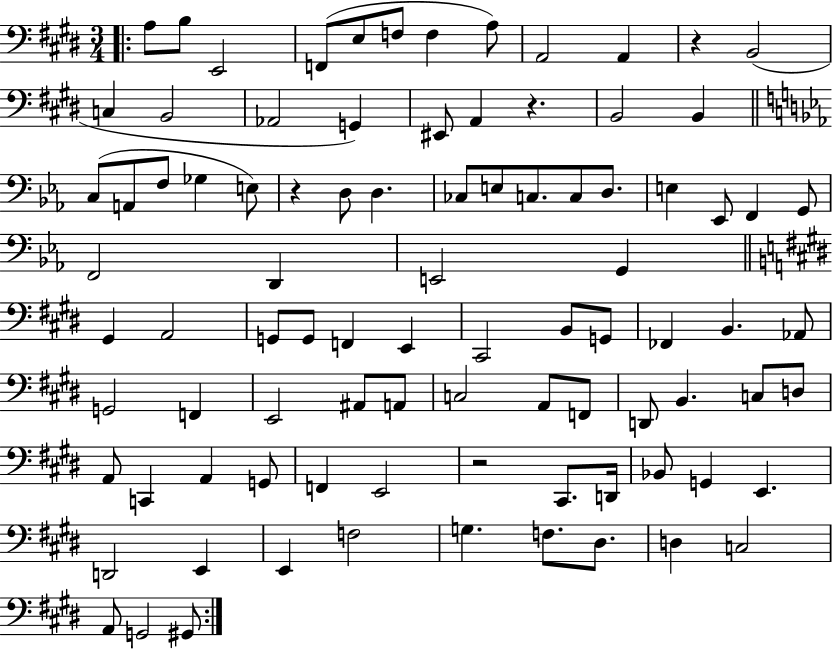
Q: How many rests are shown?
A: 4